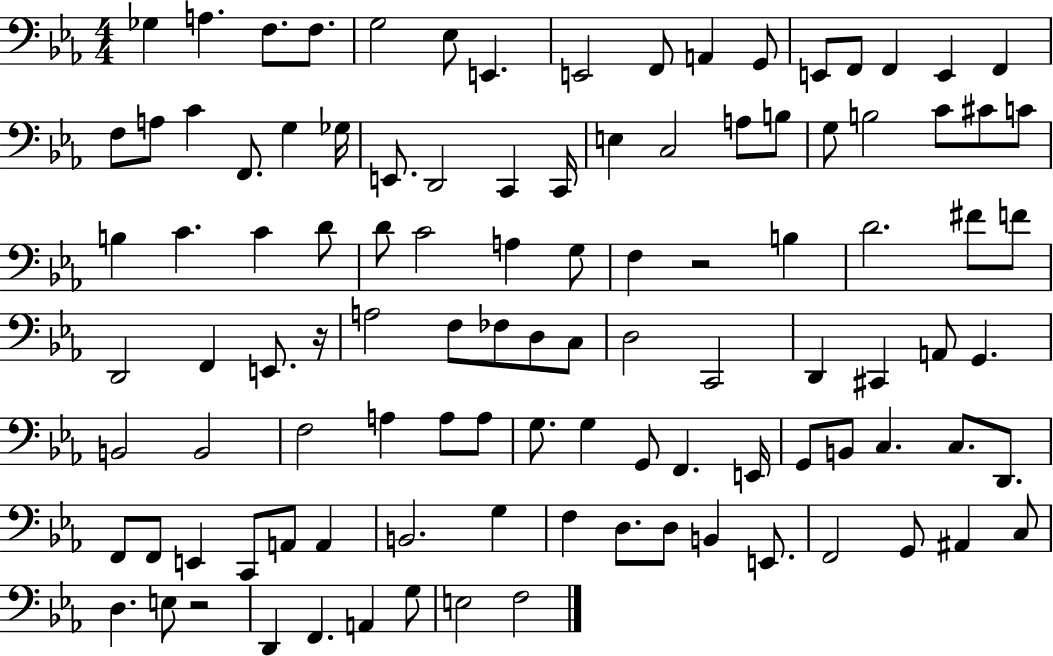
X:1
T:
M:4/4
L:1/8
K:Eb clef=bass
_G,2 =A,3 F,3/2 F,3/2 | G,4 E, =E,,3 | =E,,4 F,, =A,,2 G,, | =E,, F,, F,,2 =E,,2 F,,2 |
F, =A, C2 F,,3/2 G,2 _G,/2 | =E,,3/2 D,,4 C,,2 C,,/2 | =E,2 C,4 =A, =B, | G, =B,4 C ^C =C |
=B,2 C3 C2 D | D C4 =A,2 G, | F,2 z4 =B,2 | D6 ^F =F |
D,,4 F,,2 =E,,3/2 z/2 | =A,4 F, _F, D, C, | D,4 C,,4 | D,,2 ^C,,2 =A,, G,,3 |
=B,,4 =B,,4 | F,4 =A,2 =A, =A, | G,3/2 G,2 G,, F,,3 =E,,/2 | G,, =B,, C,3 C,3/2 D,,3/2 |
F,, F,, =E,,2 C,, =A,, =A,,2 | =B,,6 G,2 | F,2 D,3/2 D, =B,,2 =E,,3/2 | F,,4 G,, ^A,,2 C, |
D,3 =E, z4 | D,,2 F,,3 =A,,2 G, | =E,4 F,4 |]